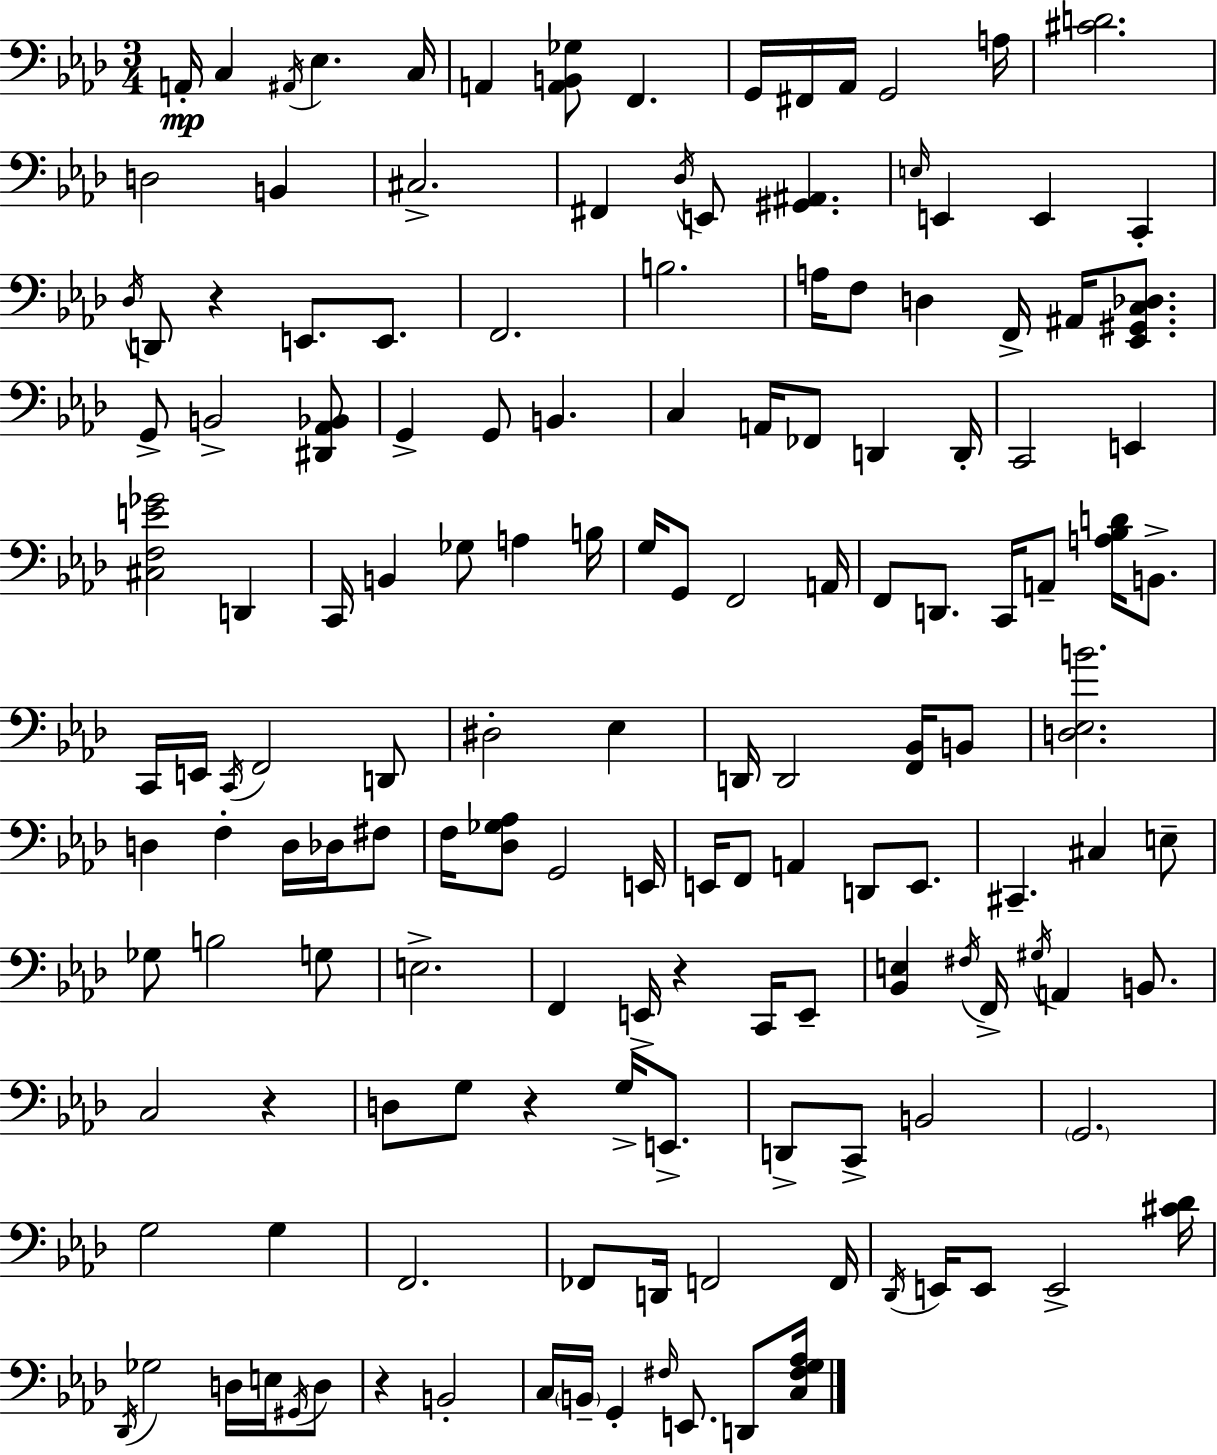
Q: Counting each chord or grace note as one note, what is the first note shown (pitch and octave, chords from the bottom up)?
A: A2